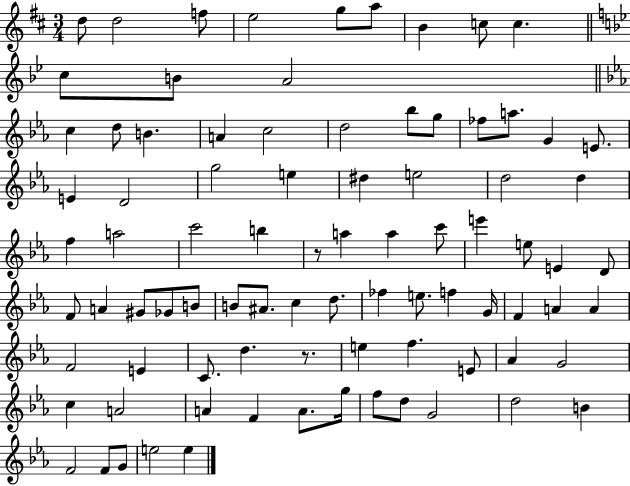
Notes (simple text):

D5/e D5/h F5/e E5/h G5/e A5/e B4/q C5/e C5/q. C5/e B4/e A4/h C5/q D5/e B4/q. A4/q C5/h D5/h Bb5/e G5/e Fb5/e A5/e. G4/q E4/e. E4/q D4/h G5/h E5/q D#5/q E5/h D5/h D5/q F5/q A5/h C6/h B5/q R/e A5/q A5/q C6/e E6/q E5/e E4/q D4/e F4/e A4/q G#4/e Gb4/e B4/e B4/e A#4/e. C5/q D5/e. Fb5/q E5/e. F5/q G4/s F4/q A4/q A4/q F4/h E4/q C4/e. D5/q. R/e. E5/q F5/q. E4/e Ab4/q G4/h C5/q A4/h A4/q F4/q A4/e. G5/s F5/e D5/e G4/h D5/h B4/q F4/h F4/e G4/e E5/h E5/q